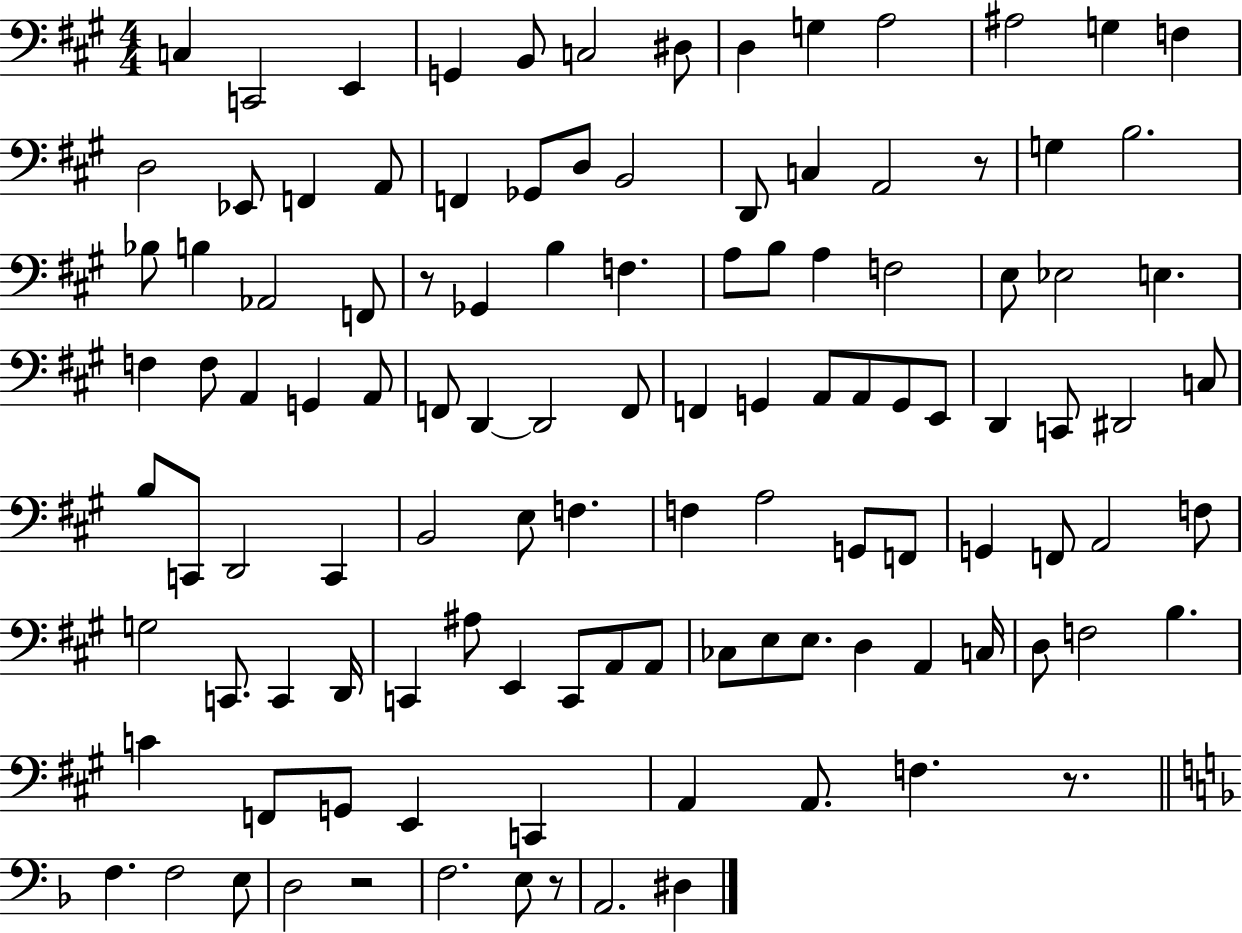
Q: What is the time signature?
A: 4/4